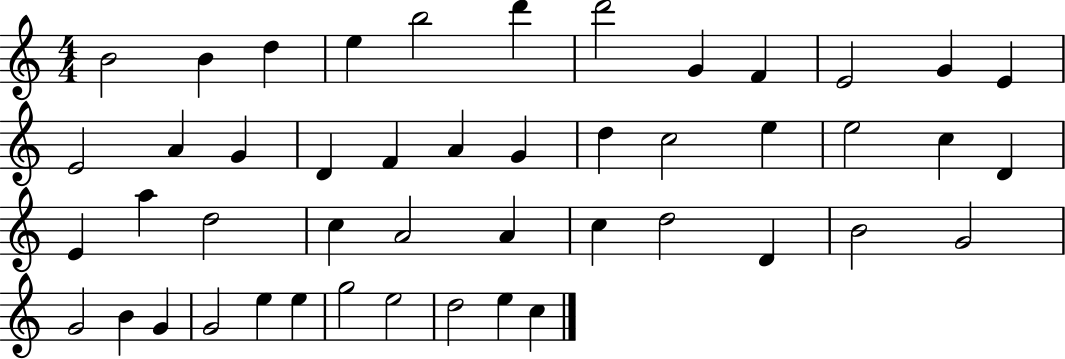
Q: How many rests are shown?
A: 0